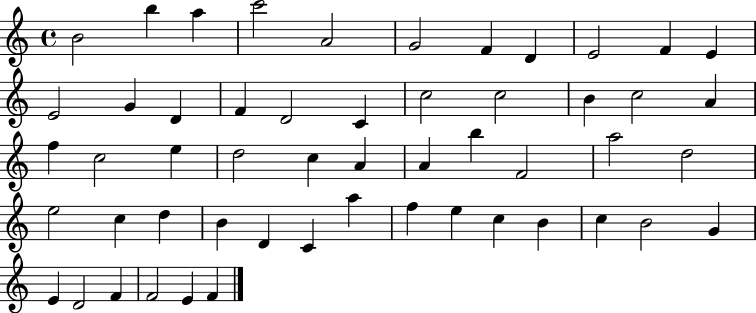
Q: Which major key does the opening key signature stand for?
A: C major